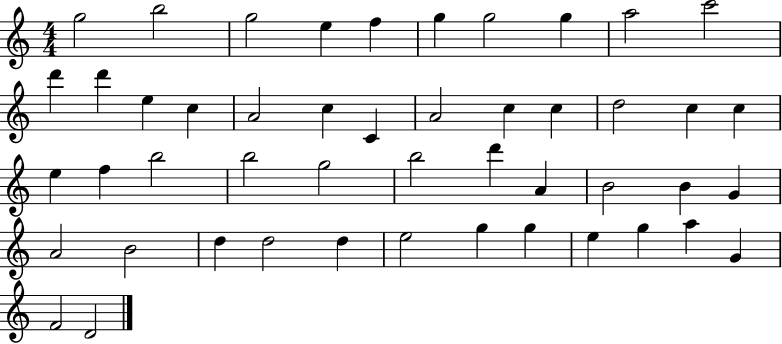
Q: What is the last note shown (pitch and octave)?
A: D4